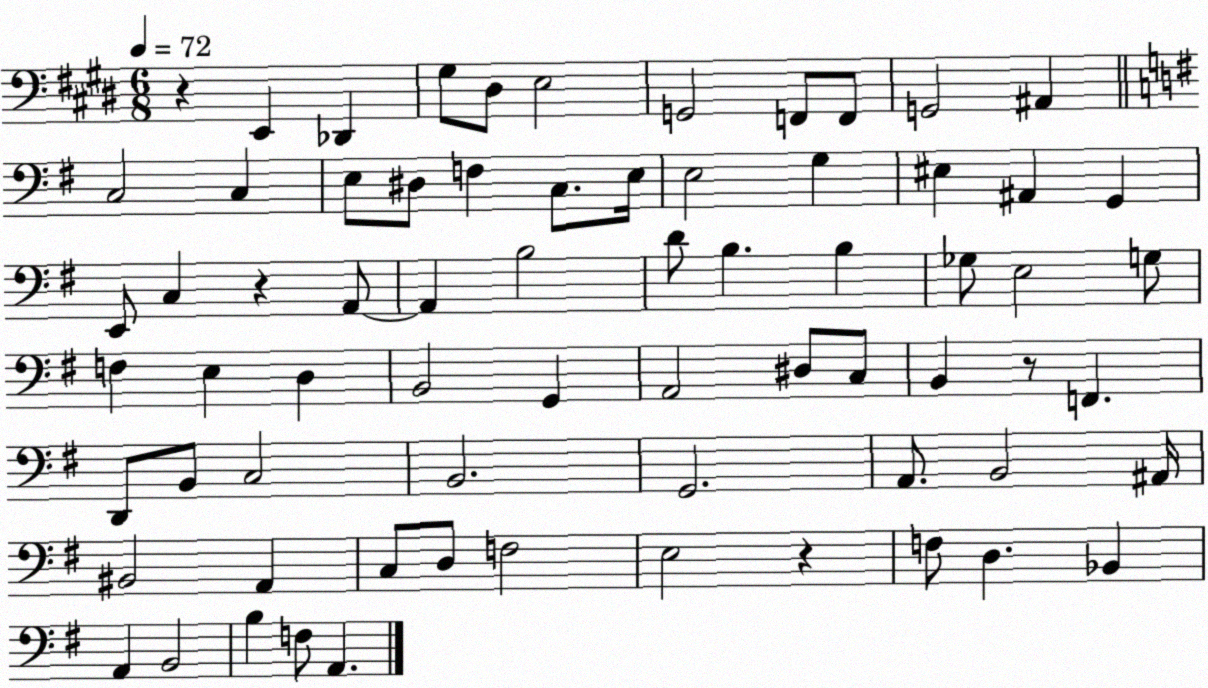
X:1
T:
M:6/8
L:1/8
Q:1/4=72
K:E clef=bass
z2 E,,2 _D,,2 | G, D, E,4 | =G,,4 =F,, =F,, | =G,,4 ^A,,2 ||
K:Em clef=bass
C,4 C,2 | E, ^D, =F,2 C,3/2 E,/2 | E,4 G,2 | ^E,2 ^A,,2 G,,2 |
E,, C,2 z2 A,,- | A,,2 B,4 | D B,3 B,2 | _G, E,4 =G, |
=F,2 E,2 D,2 | B,,4 G,,2 | A,,4 ^D, C, | B,,2 z =F,,3 |
D,, B,, C,4 | B,,6 | G,,6 | A,,3/2 B,,4 ^A,,/2 |
^B,,4 A,,2 | C, D, =F,4 | E,4 z2 | =F, D,3 _B,,2 |
A,,2 B,,4 | B,2 =F, A,,3 |]